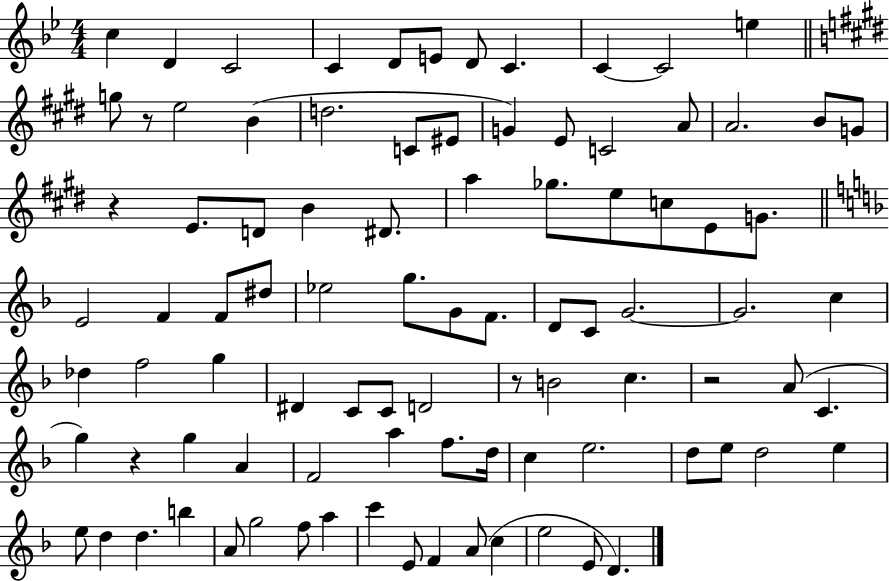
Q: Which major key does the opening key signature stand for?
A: Bb major